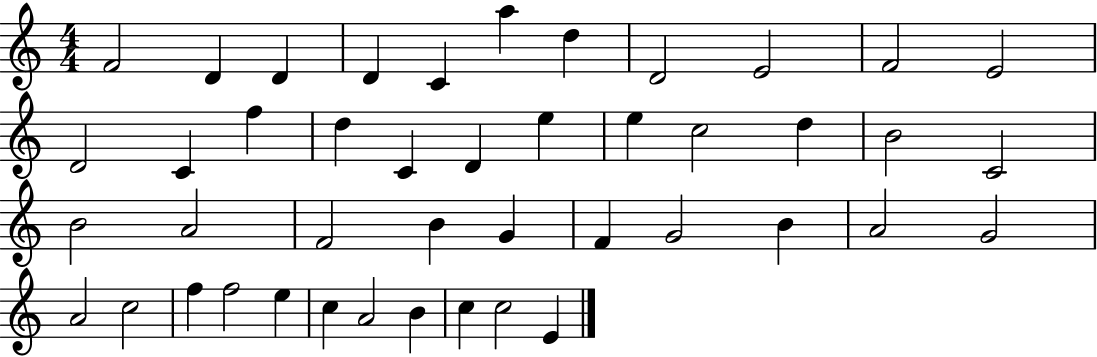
{
  \clef treble
  \numericTimeSignature
  \time 4/4
  \key c \major
  f'2 d'4 d'4 | d'4 c'4 a''4 d''4 | d'2 e'2 | f'2 e'2 | \break d'2 c'4 f''4 | d''4 c'4 d'4 e''4 | e''4 c''2 d''4 | b'2 c'2 | \break b'2 a'2 | f'2 b'4 g'4 | f'4 g'2 b'4 | a'2 g'2 | \break a'2 c''2 | f''4 f''2 e''4 | c''4 a'2 b'4 | c''4 c''2 e'4 | \break \bar "|."
}